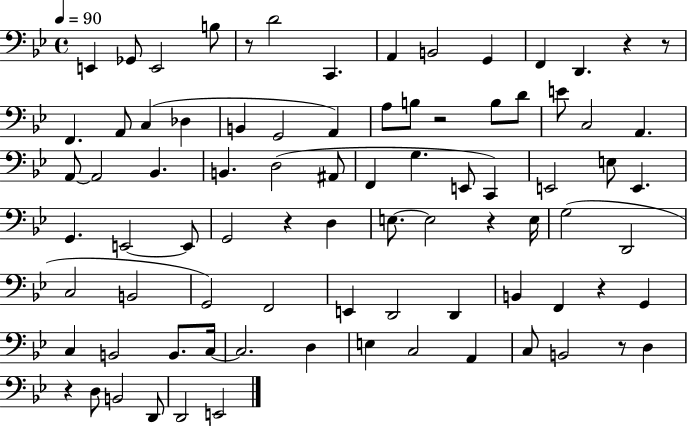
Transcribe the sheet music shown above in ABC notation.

X:1
T:
M:C
L:1/8
Q:1/4=90
K:Bb clef=bass
=E,,2 _G,, =E,,4 =B, | z D4 C,,3 | A,,2 =B,,4 G,,2 | F,,2 D,,3 z2 z |
F,,3 A,, (C,2 _D,2 | =B,,2 G,,4 A,,2) | A, =B, z4 =B, D | =E C,4 A,,3 |
A,,- A,,4 B,,3 | =B,,3 (D,4 ^A,, | F,,2 G,3 =E,, C,,2) | =E,,4 =E, =E,,3 |
G,,3 =E,,4- =E,, | G,,4 z2 D,2 | =E,3/2- =E,4 z2 =E,/2 | (G,4 D,,4 |
C,4 =B,,4 | G,,4) F,,4 | =E,,2 D,,4 D,,2 | =B,,2 F,,2 z2 G,,2 |
C,2 =B,,4 =B,,3/2 C,/2- | C,6 D,2 | =E,2 C,4 A,,2 | C, =B,,4 z D,2 |
z2 D, =B,,4 D,, | D,,4 =E,,4 |]